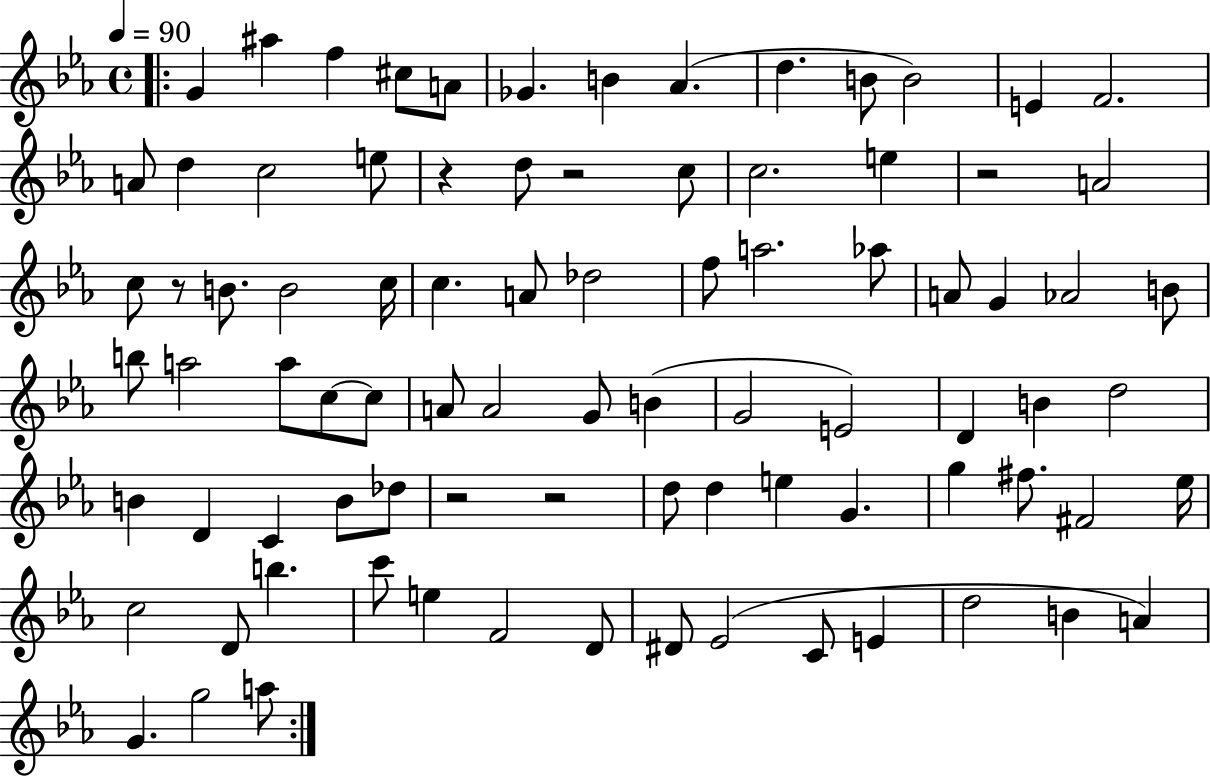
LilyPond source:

{
  \clef treble
  \time 4/4
  \defaultTimeSignature
  \key ees \major
  \tempo 4 = 90
  \repeat volta 2 { \bar ".|:" g'4 ais''4 f''4 cis''8 a'8 | ges'4. b'4 aes'4.( | d''4. b'8 b'2) | e'4 f'2. | \break a'8 d''4 c''2 e''8 | r4 d''8 r2 c''8 | c''2. e''4 | r2 a'2 | \break c''8 r8 b'8. b'2 c''16 | c''4. a'8 des''2 | f''8 a''2. aes''8 | a'8 g'4 aes'2 b'8 | \break b''8 a''2 a''8 c''8~ c''8 | a'8 a'2 g'8 b'4( | g'2 e'2) | d'4 b'4 d''2 | \break b'4 d'4 c'4 b'8 des''8 | r2 r2 | d''8 d''4 e''4 g'4. | g''4 fis''8. fis'2 ees''16 | \break c''2 d'8 b''4. | c'''8 e''4 f'2 d'8 | dis'8 ees'2( c'8 e'4 | d''2 b'4 a'4) | \break g'4. g''2 a''8 | }
}